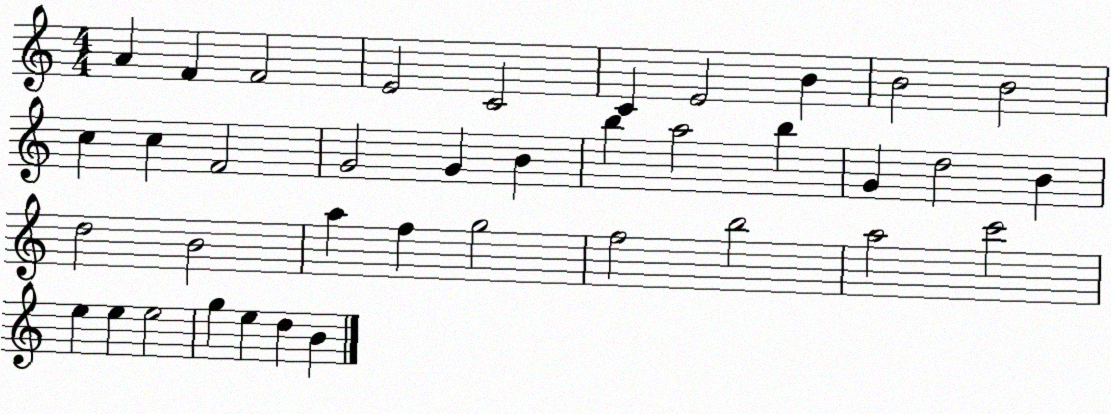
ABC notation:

X:1
T:
M:4/4
L:1/8
K:C
A2 F2 F4 | E4 C4 | C2 E4 B2 | B4 B4 |
c2 c2 F4 | G4 G2 B2 | b2 a4 b2 | G2 d4 B2 |
d4 B4 | a2 f2 g4 | f4 b4 | a4 c'4 |
e2 e2 e4 | g2 e2 d2 B2 |]